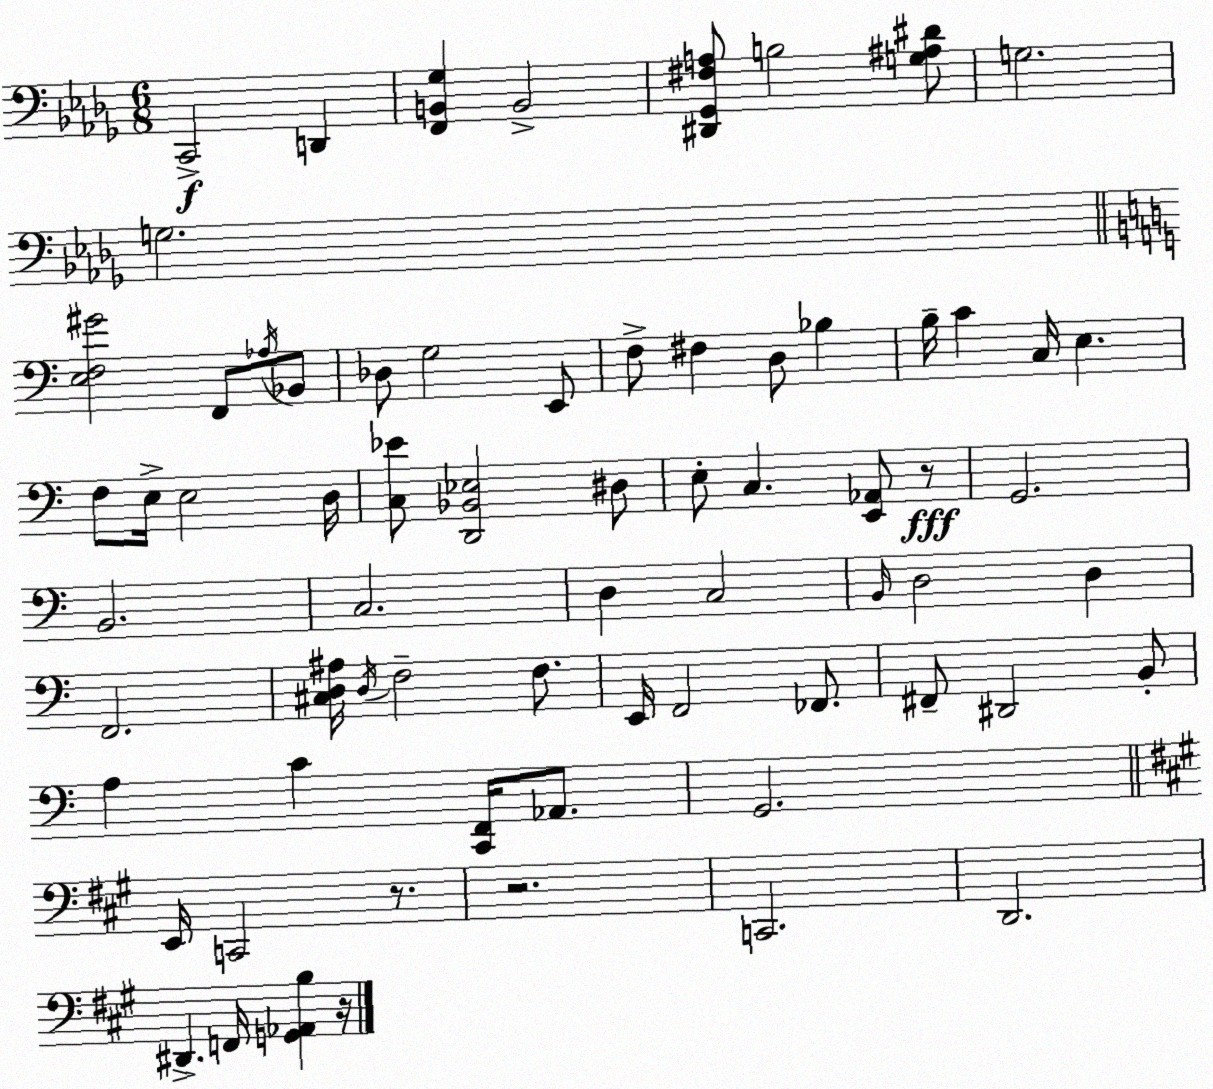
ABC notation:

X:1
T:
M:6/8
L:1/8
K:Bbm clef=bass
!f!!accent!C,,4 =D,,2 | [F,,=B,,G,]2 !accent!=B,,4 | [^D,,G,,^F,=A,] =B,4 [=G,^A,^D] | =G,6 |
=G,6 ||
K:C clef=bass
[E,F,^G]4 F,, {/_A,/2} _B,, | _D, G,4 E,, | !accent!F, ^F,2 D, _B,2 | !tenuto!B,/2 C2 C,/2 E,3 |
F, !accent!E,/2 E,4 D,/2 | [C,_E] [D,,_B,,_E,]4 ^D, | .E, C,3 [E,,_A,,] !fff!z | G,,6 |
B,,6 | C,6 | D,2 C,4 | {B,,/2} D,4 D,2 |
F,,6 | [^C,D,^A,]/2 {/D,/2} !tenuto!F,4 F,3/2 | E,,/2 F,,4 _F,,3/2 | !tenuto!^F,, ^D,,4 .B,, |
A,2 C2 [C,,F,,]/2 _A,,3/2 | G,,6 ||
K:A clef=bass
E,,/2 =C,,4 z3/2 | z6 | =C,,6 | D,,6 |
!accent!^D,,3 =F,,/2 [=G,,_A,,B,]2 z/2 |]